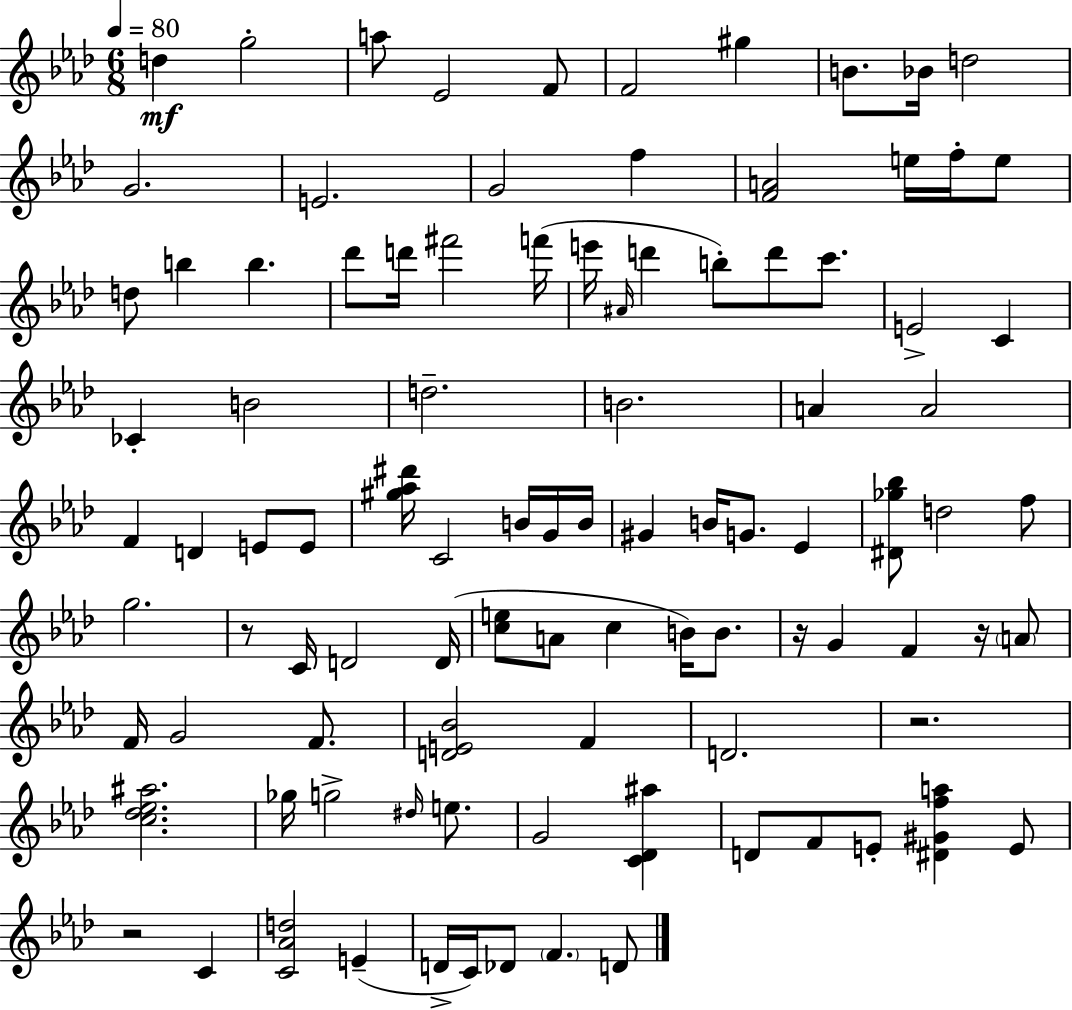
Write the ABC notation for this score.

X:1
T:
M:6/8
L:1/8
Q:1/4=80
K:Fm
!mf!=d2 .g4 | =a E4 F | F4 ^g2 | =B3/2 _B/2 =d4 |
G6 | =E6 | G4 f2 | [F=A]4 =e/2 .f/2 =e |
=d =b2 =b3 | d' =d'/2 ^f'4 (=f'/2 | =e'/2 {^A/2} =d'2 .=b) =d' c'3/2 | !accent!=E4 C2 |
._C2 =B4 | !tenuto!=d6 | =B6 | =A2 =A4 |
F2 =D2 =E =E | [^ga^d']/2 C4 =B/2 =G/2 =B/2 | ^G2 =B/2 =G3/2 E2 | [^D_gb] =d4 f |
g6 | z C/2 =D4 (=D/2 | [c=e] =A c2 =B/2) =B3/2 | z/2 G2 F2 z/2 =A |
F/2 G4 F3/2 | [=D=EB]4 F2 | =D6 | z6 |
[cde^a]6 | _g/2 !accent!=g4 {^d/2} =e3/2 | G4 [CD^a]2 | =D F .=E [^D^Gf=a]2 =E |
z4 C2 | [CA=d]4 (!tenuto!=E2 | !accent!=D/2 C/2) _D F3 =D |]